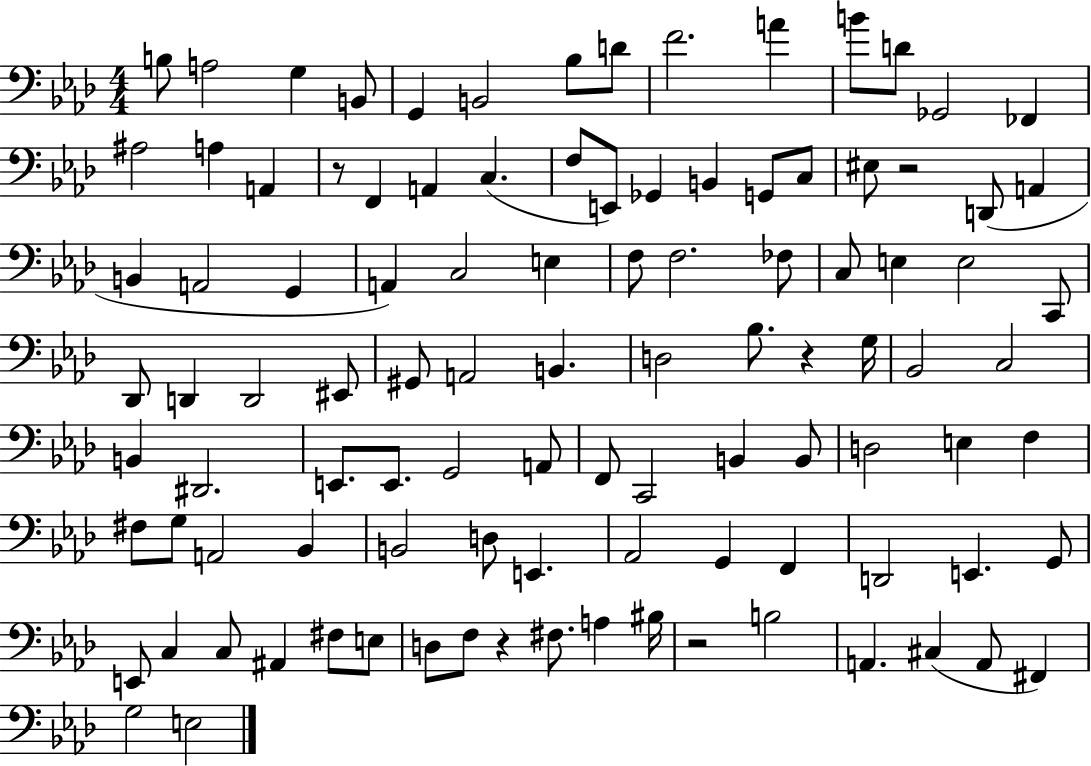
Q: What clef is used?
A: bass